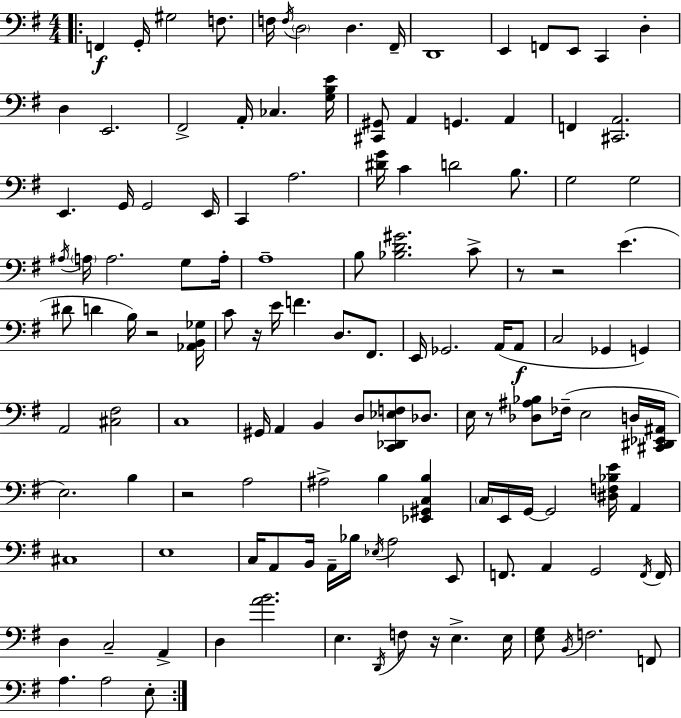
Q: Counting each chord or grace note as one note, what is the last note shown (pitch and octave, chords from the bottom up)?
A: E3